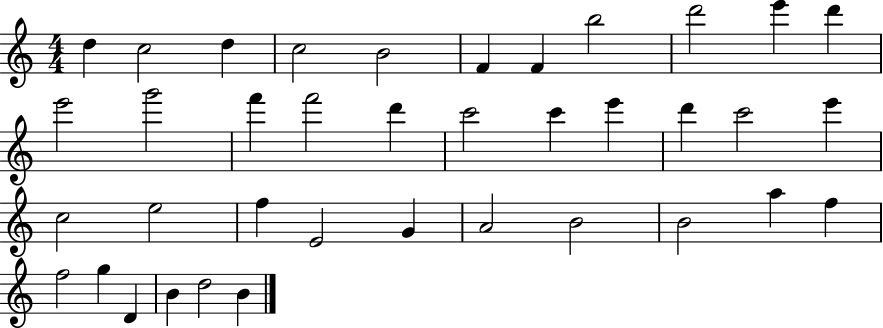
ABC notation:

X:1
T:
M:4/4
L:1/8
K:C
d2 c4 d2 | c4 B4 | F2 F2 b4 | d'4 e'2 d'2 |
e'4 g'4 | f'2 f'4 d'2 | c'4 c'2 e'2 | d'2 c'4 e'2 |
c4 e4 | f2 E4 G2 | A4 B4 | B4 a2 f2 |
f4 g2 D2 | B2 d4 B2 |]